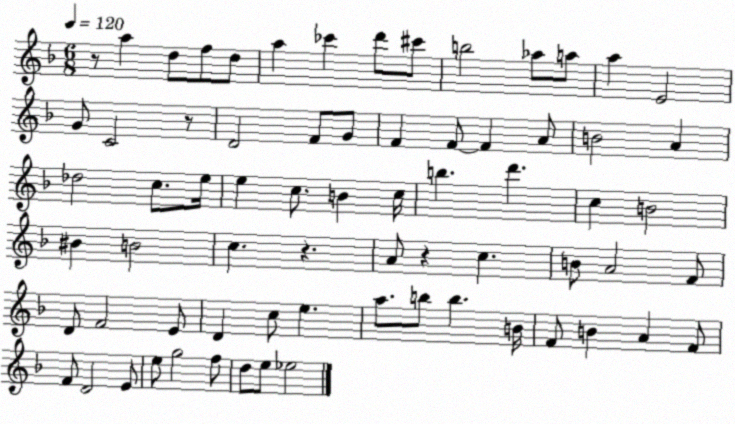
X:1
T:
M:6/8
L:1/8
Q:1/4=120
K:F
z a2 d f d | a2 _c'2 d' ^c' | =b4 _a =a | a2 E4 |
G C4 z | D4 F G | F2 F- F2 A | =B4 A2 |
_d4 c3/2 e/2 | e2 c3/2 =B2 c/2 | =b3 d'3 | c2 =B4 |
^B2 =B4 | c3 z3 | A z2 c3 | =B A4 F |
D F4 E | D2 c e3 | a3/2 =b =b3 =B/2 | F =B2 A2 F |
F D4 E | e g4 f | d e _e4 |]